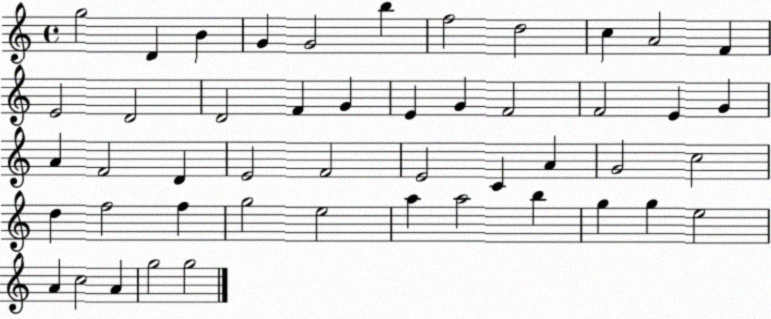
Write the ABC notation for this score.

X:1
T:
M:C
L:1/8
K:C
g4 D2 B2 | G2 G4 b2 | f4 d4 | c2 A4 F2 |
E4 D4 | D4 F2 G2 | E2 G2 F4 | F4 E2 G2 |
A2 F4 D2 | E4 F4 | E4 C2 A2 | G4 c4 |
d2 f4 f2 | g4 e4 | a2 a4 b2 | g2 g2 e4 |
A2 c4 A2 | g4 g4 |]